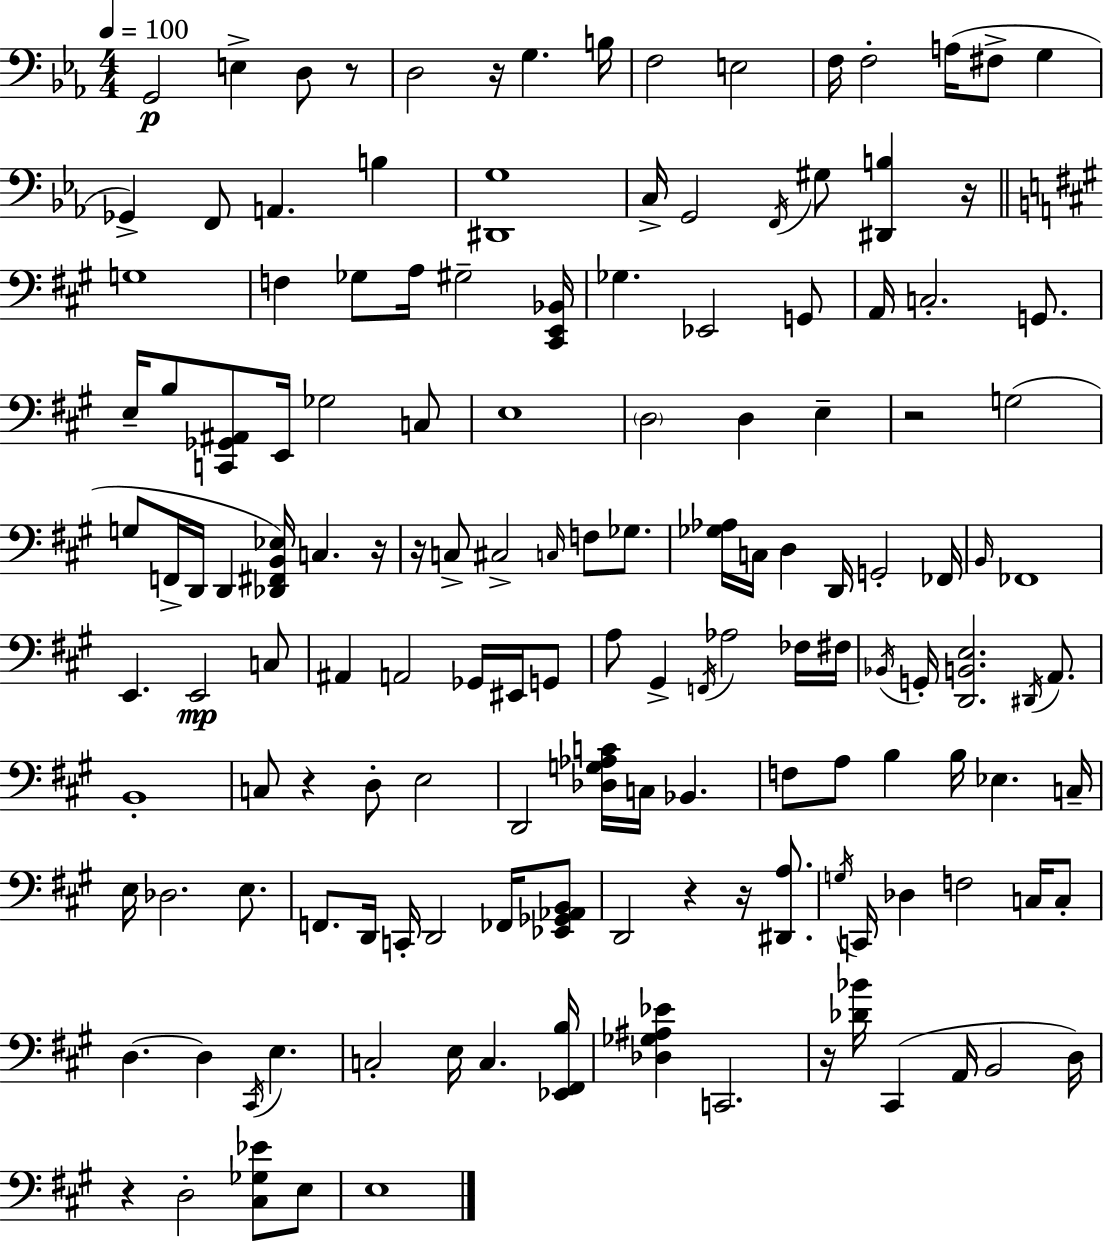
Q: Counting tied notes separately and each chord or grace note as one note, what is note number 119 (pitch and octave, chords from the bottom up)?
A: E3